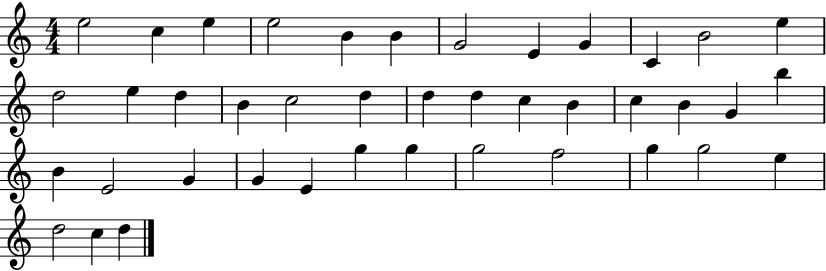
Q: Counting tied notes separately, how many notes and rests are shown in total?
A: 41